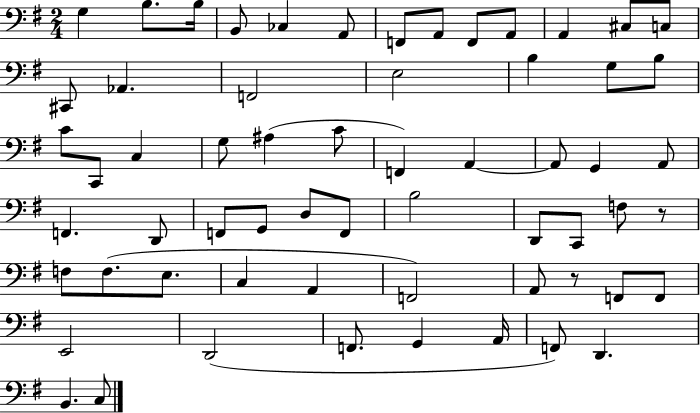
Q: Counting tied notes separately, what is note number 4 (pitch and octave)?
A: B2